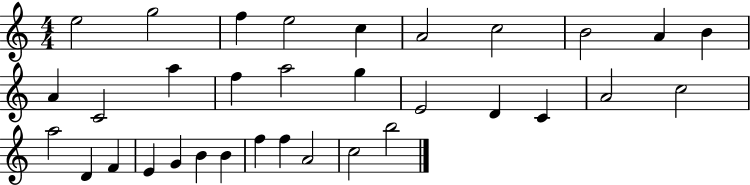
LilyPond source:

{
  \clef treble
  \numericTimeSignature
  \time 4/4
  \key c \major
  e''2 g''2 | f''4 e''2 c''4 | a'2 c''2 | b'2 a'4 b'4 | \break a'4 c'2 a''4 | f''4 a''2 g''4 | e'2 d'4 c'4 | a'2 c''2 | \break a''2 d'4 f'4 | e'4 g'4 b'4 b'4 | f''4 f''4 a'2 | c''2 b''2 | \break \bar "|."
}